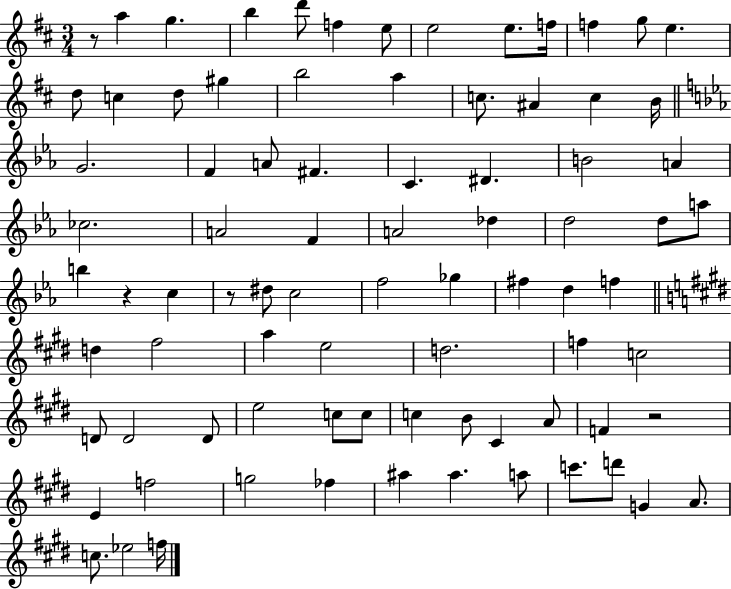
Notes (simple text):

R/e A5/q G5/q. B5/q D6/e F5/q E5/e E5/h E5/e. F5/s F5/q G5/e E5/q. D5/e C5/q D5/e G#5/q B5/h A5/q C5/e. A#4/q C5/q B4/s G4/h. F4/q A4/e F#4/q. C4/q. D#4/q. B4/h A4/q Cb5/h. A4/h F4/q A4/h Db5/q D5/h D5/e A5/e B5/q R/q C5/q R/e D#5/e C5/h F5/h Gb5/q F#5/q D5/q F5/q D5/q F#5/h A5/q E5/h D5/h. F5/q C5/h D4/e D4/h D4/e E5/h C5/e C5/e C5/q B4/e C#4/q A4/e F4/q R/h E4/q F5/h G5/h Fb5/q A#5/q A#5/q. A5/e C6/e. D6/e G4/q A4/e. C5/e. Eb5/h F5/s